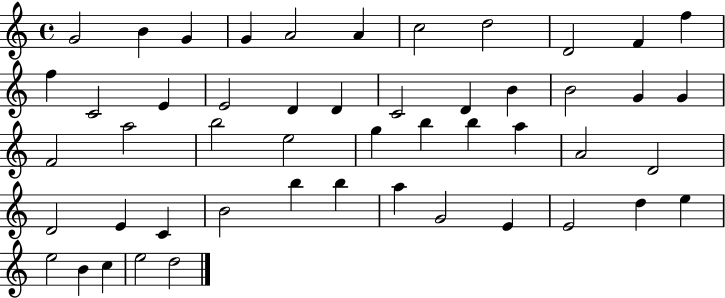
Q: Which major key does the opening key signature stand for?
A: C major